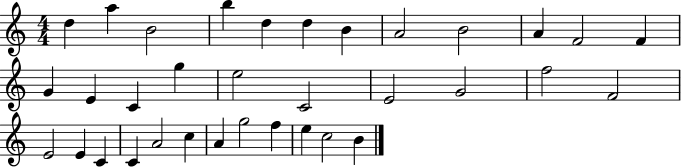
D5/q A5/q B4/h B5/q D5/q D5/q B4/q A4/h B4/h A4/q F4/h F4/q G4/q E4/q C4/q G5/q E5/h C4/h E4/h G4/h F5/h F4/h E4/h E4/q C4/q C4/q A4/h C5/q A4/q G5/h F5/q E5/q C5/h B4/q